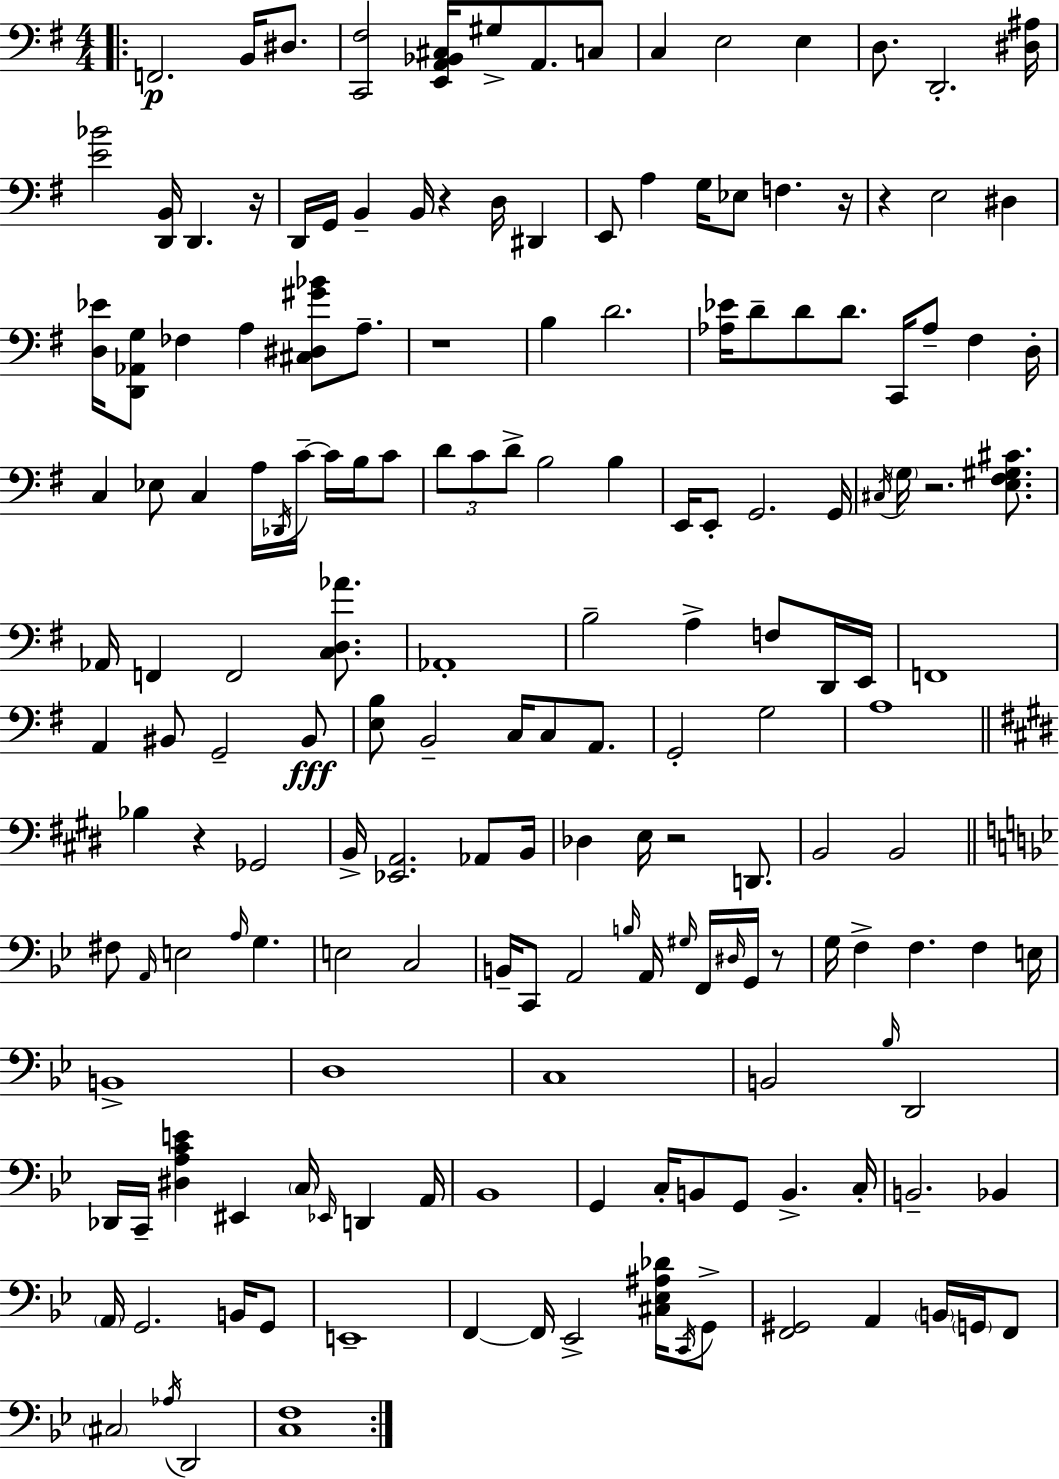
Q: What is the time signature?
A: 4/4